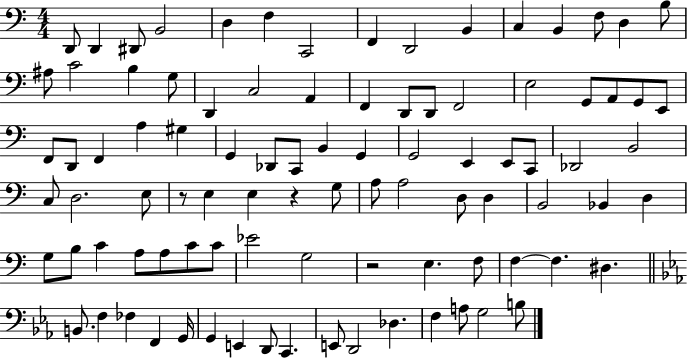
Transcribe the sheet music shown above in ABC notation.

X:1
T:
M:4/4
L:1/8
K:C clef=bass
D,, D,,2 ^D,, B,,4 | D,2 F,2 C,,4 | F,,2 D,,4 B,,2 | C,2 B,,2 F, D,2 B, |
^A, C4 B,2 G, | D,,2 C,4 A,,2 | F,,2 D,, D,, F,,4 | E,4 G,, A,, G,, E,, |
F,, D,, F,,2 A,2 ^G,2 | G,,2 _D,, C,, B,,2 G,,2 | G,,4 E,,2 E,, C,, | _D,,4 B,,4 |
C, D,6 E, | z E,2 E,2 z2 G, | A, A,4 D, D,2 | B,,4 _B,,2 D,2 |
G, B, C2 A, A, C C | _E4 G,4 | z4 E,3 F, | F,2- F,3 ^D,3 ||
K:Eb clef=bass
=B,,3/2 F,2 _F,2 =F,,2 G,,/2 | G,,2 =E,,2 D,, C,,3 | =E,, D,,4 _D,3 | F,2 =A, G,4 =B, |]